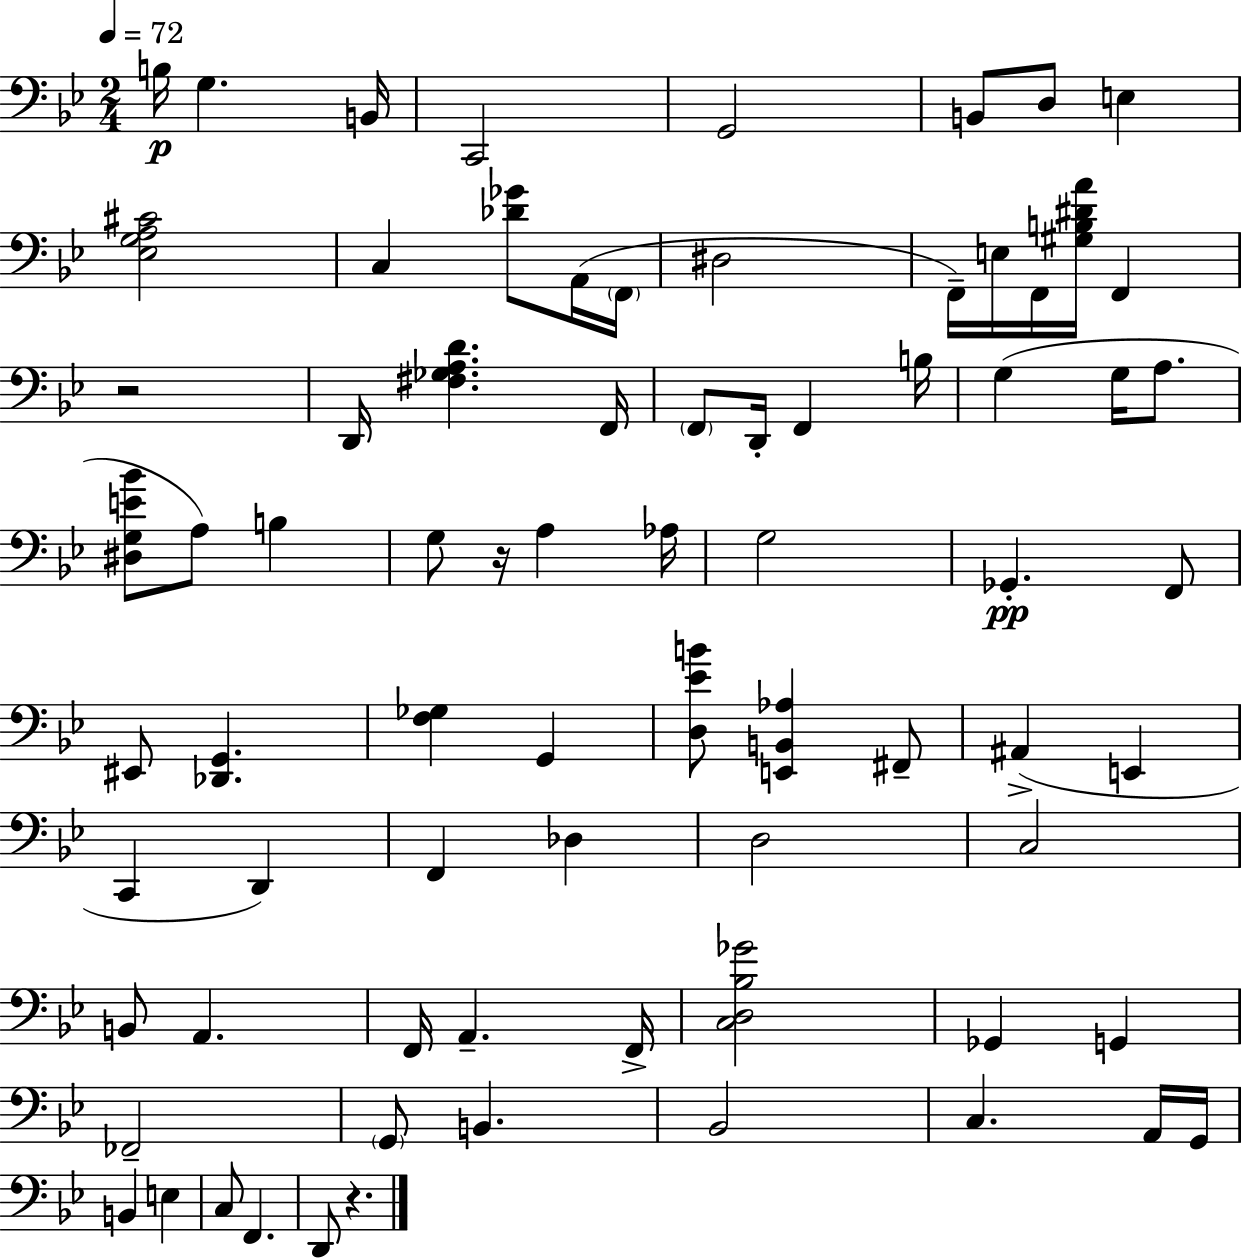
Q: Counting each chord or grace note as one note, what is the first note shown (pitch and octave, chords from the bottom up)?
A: B3